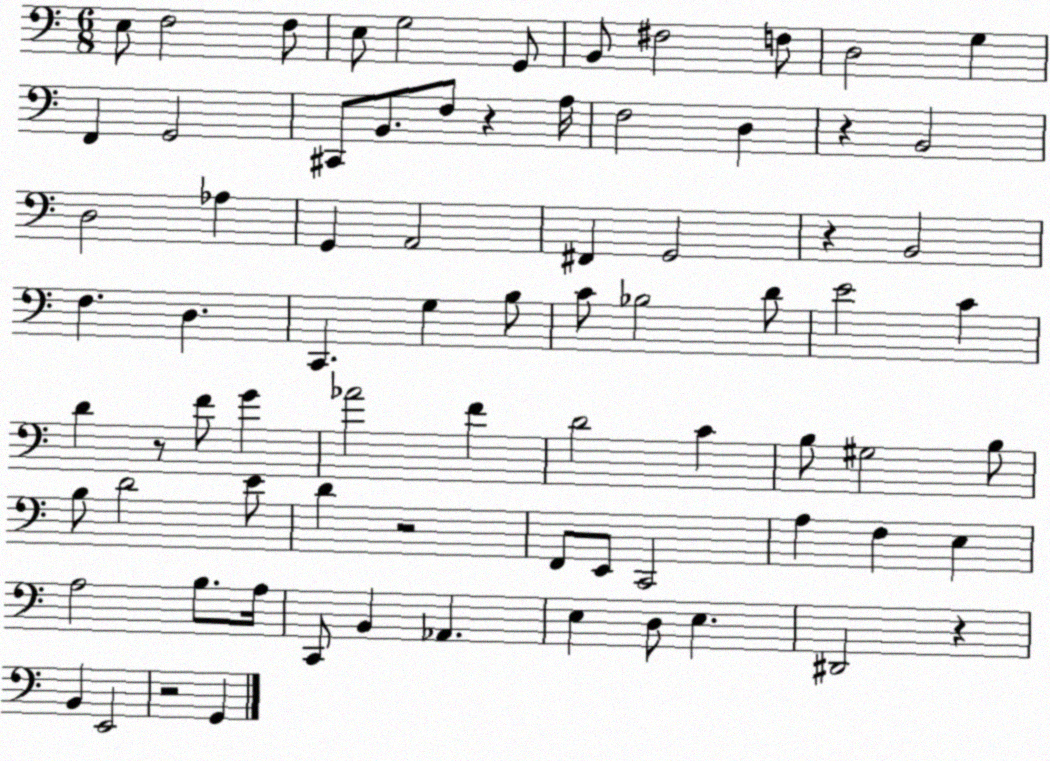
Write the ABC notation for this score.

X:1
T:
M:6/8
L:1/8
K:C clef=bass
E, F,4 F, | E, G,4 G,, | B,, ^F,4 =F, | D,4 G,2 |
F,,2 G,,4 | ^C,, B,,3/2 F, z2 A,/2 | F,4 D,2 | z2 B,,4 |
D,4 _A,2 | G,,2 A,,4 | ^F,,2 G,,4 | z2 B,,4 |
F,3 D,3 | C,,3 G,2 B, | C _B,4 D | E4 C2 |
D2 z F G2 | _A4 F2 | D4 C2 | B, ^G,4 B, |
B, D4 E | D2 z4 | F,, E,, C,,4 | A,2 F,2 E,2 |
A,4 B,3/2 A,/2 | C,, B,,2 _A,,3 | E,2 D, E,3 | ^D,,4 z2 |
B,,2 E,,4 | z4 G,,2 |]